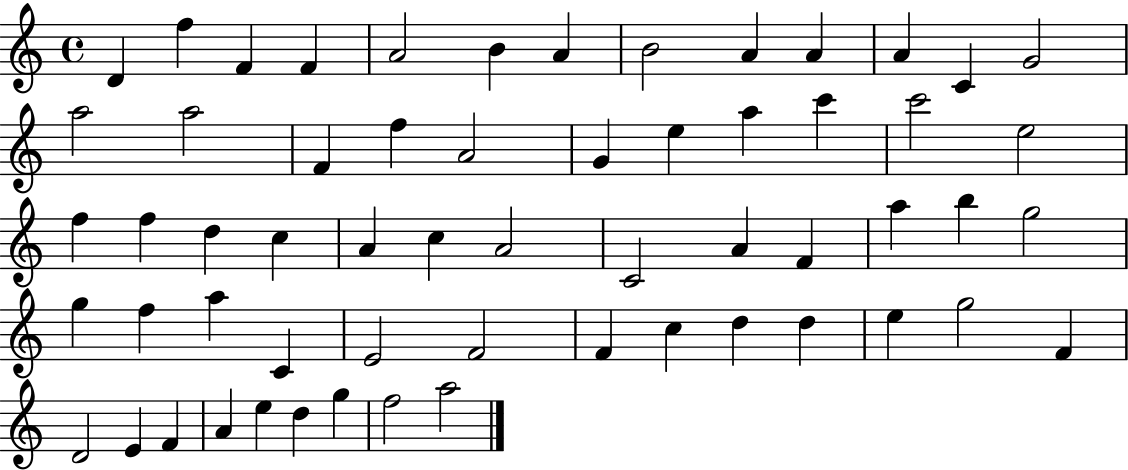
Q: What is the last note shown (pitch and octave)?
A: A5